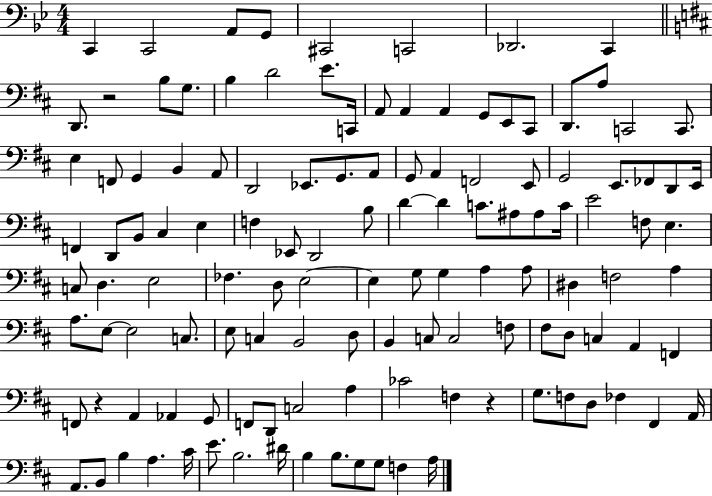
C2/q C2/h A2/e G2/e C#2/h C2/h Db2/h. C2/q D2/e. R/h B3/e G3/e. B3/q D4/h E4/e. C2/s A2/e A2/q A2/q G2/e E2/e C#2/e D2/e. A3/e C2/h C2/e. E3/q F2/e G2/q B2/q A2/e D2/h Eb2/e. G2/e. A2/e G2/e A2/q F2/h E2/e G2/h E2/e. Fb2/e D2/e E2/s F2/q D2/e B2/e C#3/q E3/q F3/q Eb2/e D2/h B3/e D4/q D4/q C4/e. A#3/e A#3/e C4/s E4/h F3/e E3/q. C3/e D3/q. E3/h Fb3/q. D3/e E3/h E3/q G3/e G3/q A3/q A3/e D#3/q F3/h A3/q A3/e. E3/e E3/h C3/e. E3/e C3/q B2/h D3/e B2/q C3/e C3/h F3/e F#3/e D3/e C3/q A2/q F2/q F2/e R/q A2/q Ab2/q G2/e F2/e D2/e C3/h A3/q Cb4/h F3/q R/q G3/e. F3/e D3/e Fb3/q F#2/q A2/s A2/e. B2/e B3/q A3/q. C#4/s E4/e. B3/h. D#4/s B3/q B3/e. G3/e G3/e F3/q A3/s